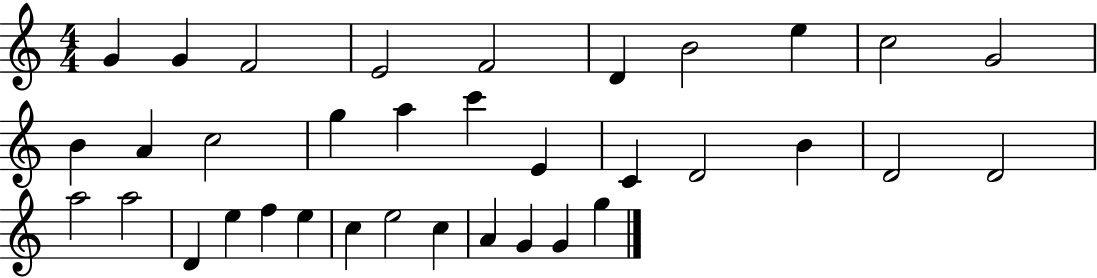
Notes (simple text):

G4/q G4/q F4/h E4/h F4/h D4/q B4/h E5/q C5/h G4/h B4/q A4/q C5/h G5/q A5/q C6/q E4/q C4/q D4/h B4/q D4/h D4/h A5/h A5/h D4/q E5/q F5/q E5/q C5/q E5/h C5/q A4/q G4/q G4/q G5/q